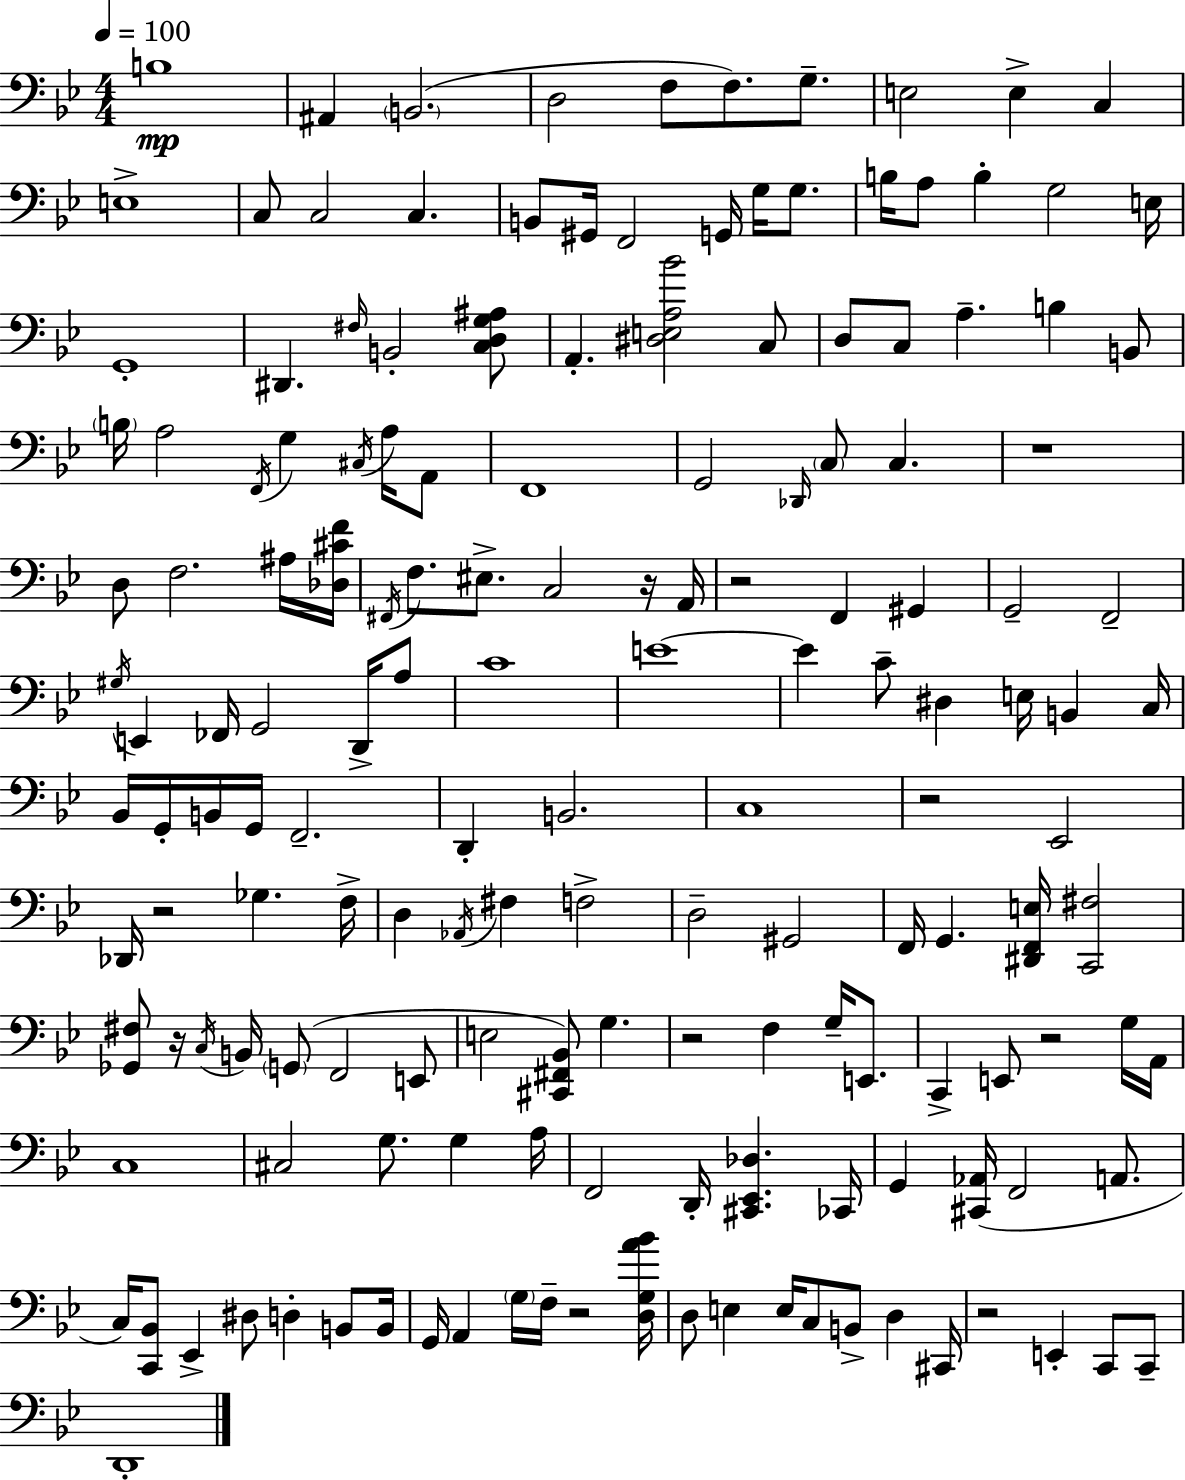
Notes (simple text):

B3/w A#2/q B2/h. D3/h F3/e F3/e. G3/e. E3/h E3/q C3/q E3/w C3/e C3/h C3/q. B2/e G#2/s F2/h G2/s G3/s G3/e. B3/s A3/e B3/q G3/h E3/s G2/w D#2/q. {F#3/s} B2/h [C3,D3,G3,A#3]/e A2/q. [D#3,E3,A3,Bb4]/h C3/e D3/e C3/e A3/q. B3/q B2/e B3/s A3/h {F2/s} G3/q {C#3/s} A3/s A2/e F2/w G2/h {Db2/s} C3/e C3/q. R/w D3/e F3/h. A#3/s [Db3,C#4,F4]/s {F#2/s} F3/e. E#3/e. C3/h R/s A2/s R/h F2/q G#2/q G2/h F2/h {G#3/s} E2/q Fb2/s G2/h D2/s A3/e C4/w E4/w E4/q C4/e D#3/q E3/s B2/q C3/s Bb2/s G2/s B2/s G2/s F2/h. D2/q B2/h. C3/w R/h Eb2/h Db2/s R/h Gb3/q. F3/s D3/q {Ab2/s} F#3/q F3/h D3/h G#2/h F2/s G2/q. [D#2,F2,E3]/s [C2,F#3]/h [Gb2,F#3]/e R/s {C3/s} B2/s G2/e F2/h E2/e E3/h [C#2,F#2,Bb2]/e G3/q. R/h F3/q G3/s E2/e. C2/q E2/e R/h G3/s A2/s C3/w C#3/h G3/e. G3/q A3/s F2/h D2/s [C#2,Eb2,Db3]/q. Cb2/s G2/q [C#2,Ab2]/s F2/h A2/e. C3/s [C2,Bb2]/e Eb2/q D#3/e D3/q B2/e B2/s G2/s A2/q G3/s F3/s R/h [D3,G3,A4,Bb4]/s D3/e E3/q E3/s C3/e B2/e D3/q C#2/s R/h E2/q C2/e C2/e D2/w